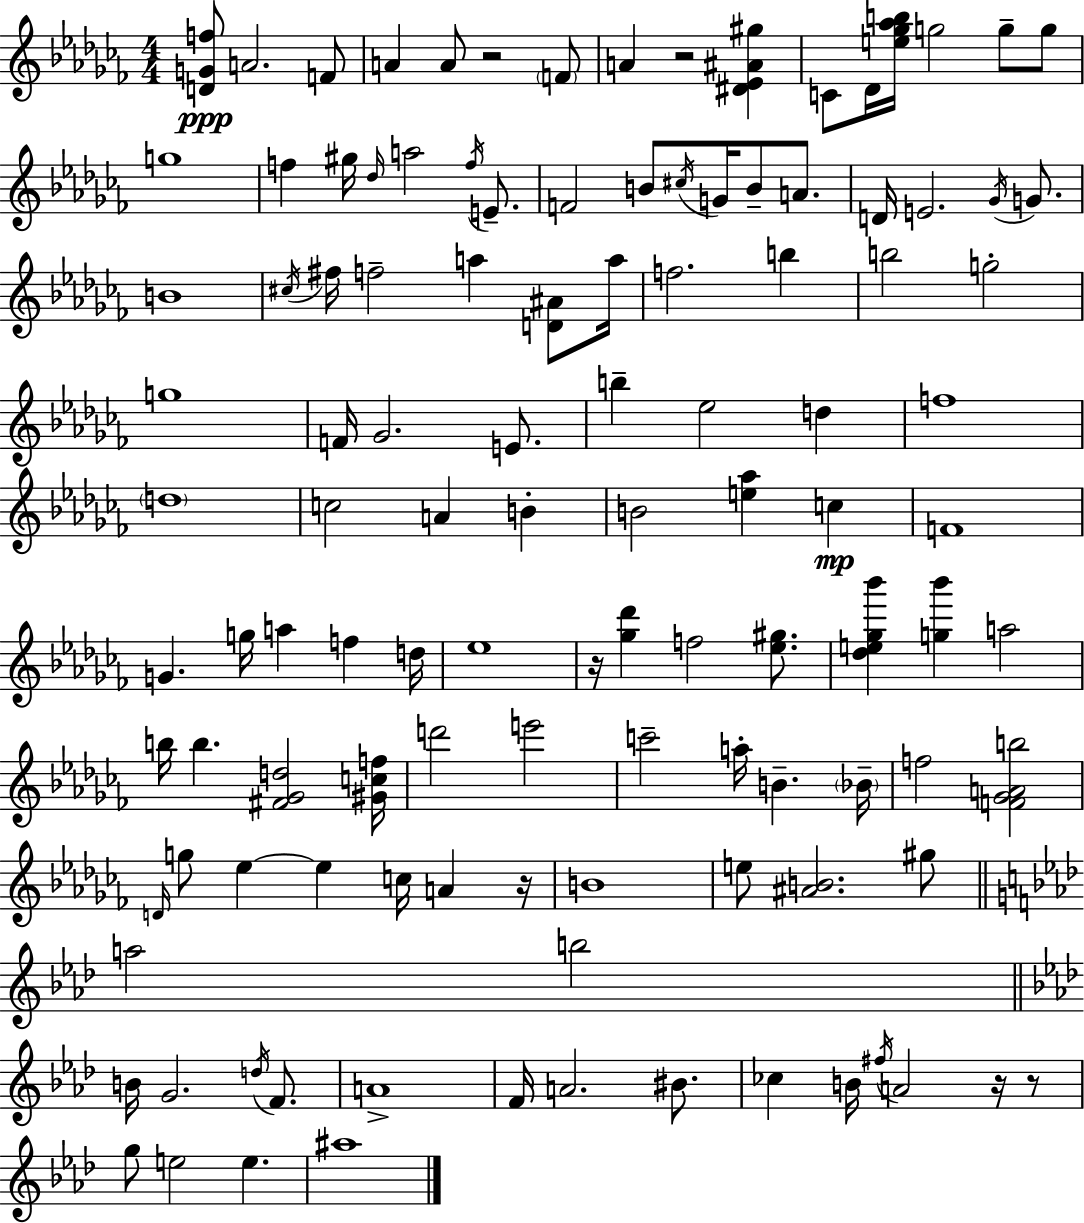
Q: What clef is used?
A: treble